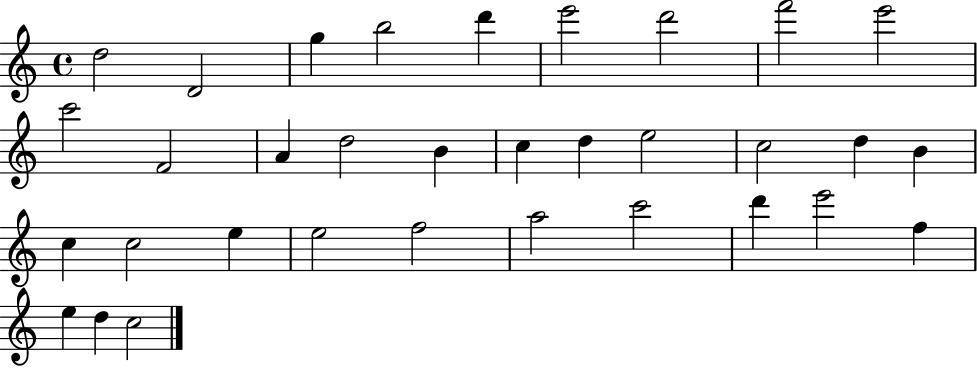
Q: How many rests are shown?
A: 0